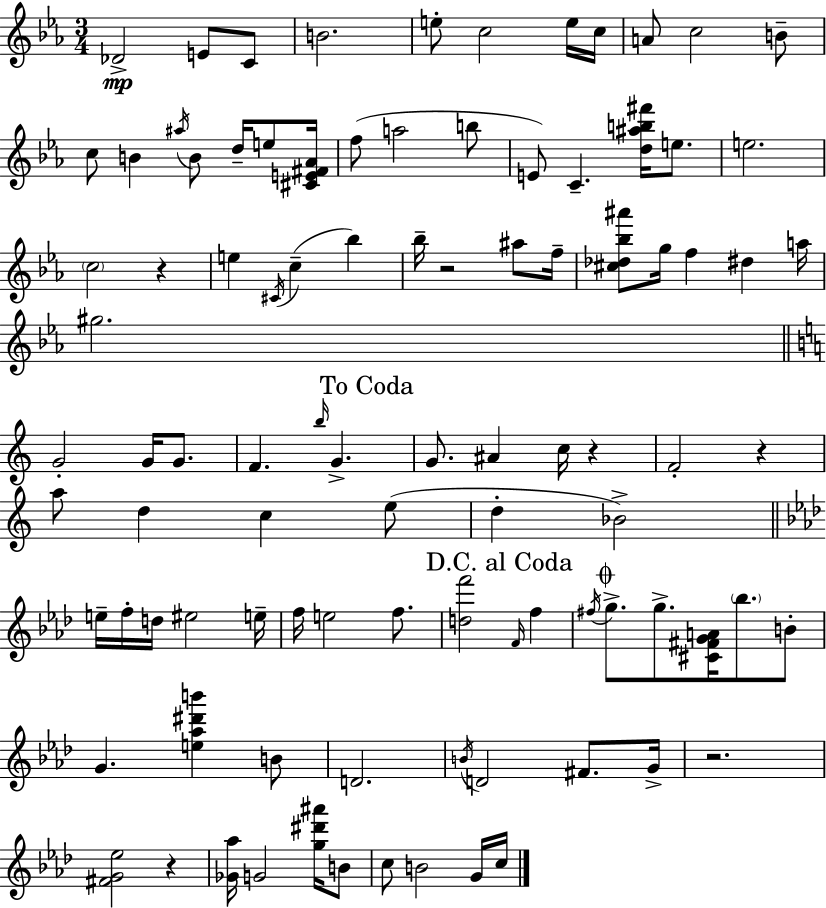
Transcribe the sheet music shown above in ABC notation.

X:1
T:
M:3/4
L:1/8
K:Cm
!mp!!accent!_D4 =E C | =B6 | .=e c4 =e/2 c/2 | =A c4 !tenuto!=B |
c =B2 {/^a/2} =B !tenuto!d/2 =e [^C=E^F_A]/2 | (f =a4 =b | =E) !tenuto!C3 [d^a=b^f']/2 =e3/2 | =e6 |
c4 z2 | =e2 {/^C/2} (!tenuto!=c2 b2) | !tenuto!b/2 z4 ^a !tenuto!f/2 | [^c_db^a'] g/2 f2 ^d2 =a/2 |
^g6 ||
K:C
.G4 G/2 G3/2 | F3 {b/2} !accent!G3 "^To Coda"| G3/2 ^A2 c/2 z2 | .F4 z2 |
a d2 c2 (e | .d2 !accent!_B4) ||
K:Ab
!tenuto!=e/2 .f/2 =d/2 ^e4 !tenuto!=e/2 | f/2 =e4 f3/2 | [=df']4 {F/2} f2 "^D.C. al Coda"| {/^f/2} !coda!!accent!g3/2 !accent!g3/2 [^C^FG=A]/2 b3/2 .=B |
G3 [=ea^d'=b']2 =B | =D6 | {/=B/2} =D4 ^F3/2 !accent!G/2 | z6 |
[^FGe]4 z2 | [_Ga]/2 =G4 [=g^d'^a']/2 =B | c =B4 G/2 c/2 |]